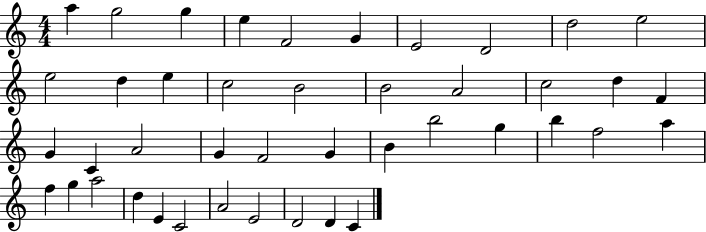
{
  \clef treble
  \numericTimeSignature
  \time 4/4
  \key c \major
  a''4 g''2 g''4 | e''4 f'2 g'4 | e'2 d'2 | d''2 e''2 | \break e''2 d''4 e''4 | c''2 b'2 | b'2 a'2 | c''2 d''4 f'4 | \break g'4 c'4 a'2 | g'4 f'2 g'4 | b'4 b''2 g''4 | b''4 f''2 a''4 | \break f''4 g''4 a''2 | d''4 e'4 c'2 | a'2 e'2 | d'2 d'4 c'4 | \break \bar "|."
}